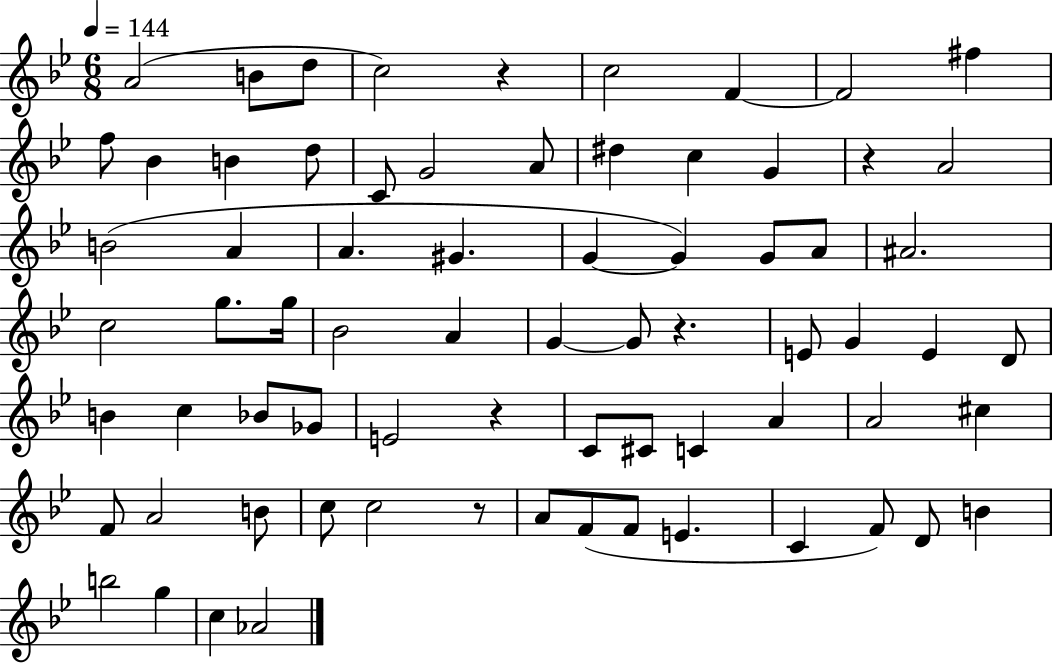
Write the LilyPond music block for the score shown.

{
  \clef treble
  \numericTimeSignature
  \time 6/8
  \key bes \major
  \tempo 4 = 144
  a'2( b'8 d''8 | c''2) r4 | c''2 f'4~ | f'2 fis''4 | \break f''8 bes'4 b'4 d''8 | c'8 g'2 a'8 | dis''4 c''4 g'4 | r4 a'2 | \break b'2( a'4 | a'4. gis'4. | g'4~ g'4) g'8 a'8 | ais'2. | \break c''2 g''8. g''16 | bes'2 a'4 | g'4~ g'8 r4. | e'8 g'4 e'4 d'8 | \break b'4 c''4 bes'8 ges'8 | e'2 r4 | c'8 cis'8 c'4 a'4 | a'2 cis''4 | \break f'8 a'2 b'8 | c''8 c''2 r8 | a'8 f'8( f'8 e'4. | c'4 f'8) d'8 b'4 | \break b''2 g''4 | c''4 aes'2 | \bar "|."
}